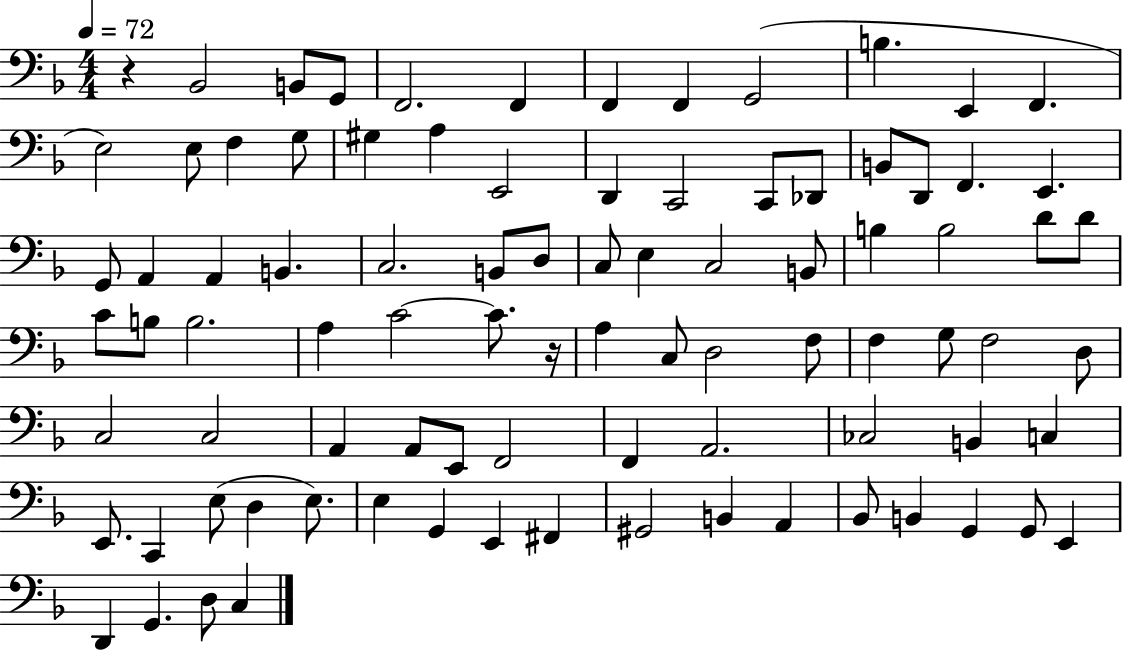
{
  \clef bass
  \numericTimeSignature
  \time 4/4
  \key f \major
  \tempo 4 = 72
  r4 bes,2 b,8 g,8 | f,2. f,4 | f,4 f,4 g,2( | b4. e,4 f,4. | \break e2) e8 f4 g8 | gis4 a4 e,2 | d,4 c,2 c,8 des,8 | b,8 d,8 f,4. e,4. | \break g,8 a,4 a,4 b,4. | c2. b,8 d8 | c8 e4 c2 b,8 | b4 b2 d'8 d'8 | \break c'8 b8 b2. | a4 c'2~ c'8. r16 | a4 c8 d2 f8 | f4 g8 f2 d8 | \break c2 c2 | a,4 a,8 e,8 f,2 | f,4 a,2. | ces2 b,4 c4 | \break e,8. c,4 e8( d4 e8.) | e4 g,4 e,4 fis,4 | gis,2 b,4 a,4 | bes,8 b,4 g,4 g,8 e,4 | \break d,4 g,4. d8 c4 | \bar "|."
}